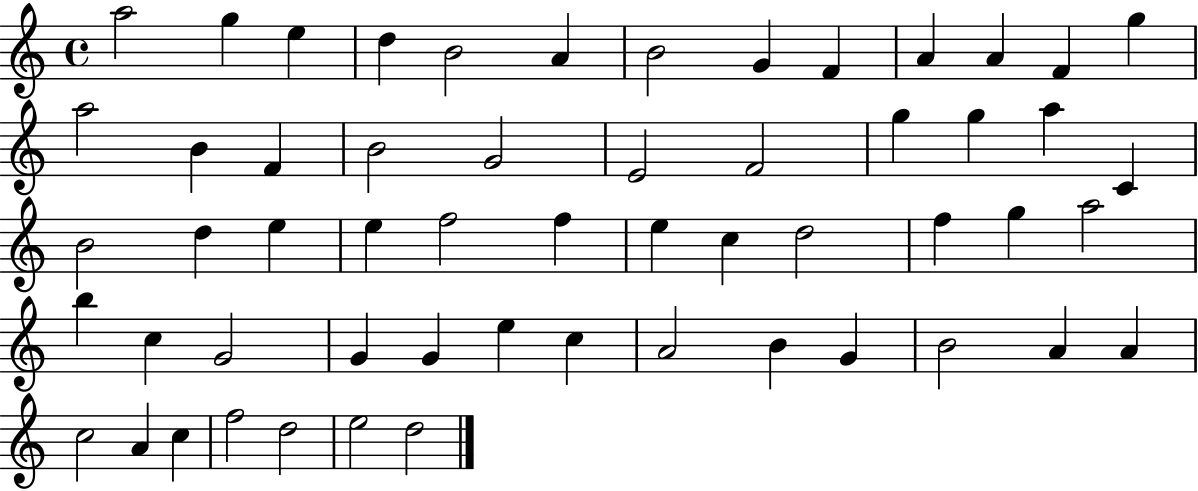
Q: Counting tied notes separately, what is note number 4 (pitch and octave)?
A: D5